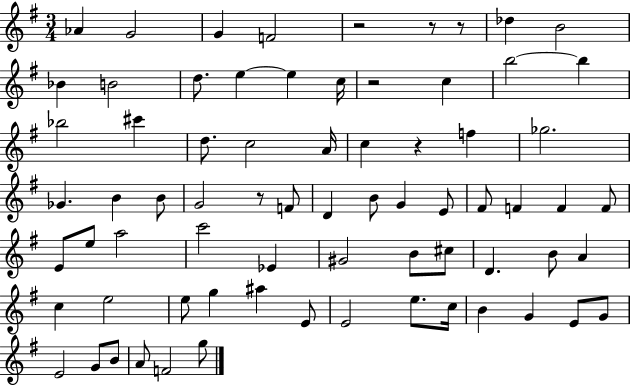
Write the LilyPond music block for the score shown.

{
  \clef treble
  \numericTimeSignature
  \time 3/4
  \key g \major
  aes'4 g'2 | g'4 f'2 | r2 r8 r8 | des''4 b'2 | \break bes'4 b'2 | d''8. e''4~ e''4 c''16 | r2 c''4 | b''2~ b''4 | \break bes''2 cis'''4 | d''8. c''2 a'16 | c''4 r4 f''4 | ges''2. | \break ges'4. b'4 b'8 | g'2 r8 f'8 | d'4 b'8 g'4 e'8 | fis'8 f'4 f'4 f'8 | \break e'8 e''8 a''2 | c'''2 ees'4 | gis'2 b'8 cis''8 | d'4. b'8 a'4 | \break c''4 e''2 | e''8 g''4 ais''4 e'8 | e'2 e''8. c''16 | b'4 g'4 e'8 g'8 | \break e'2 g'8 b'8 | a'8 f'2 g''8 | \bar "|."
}